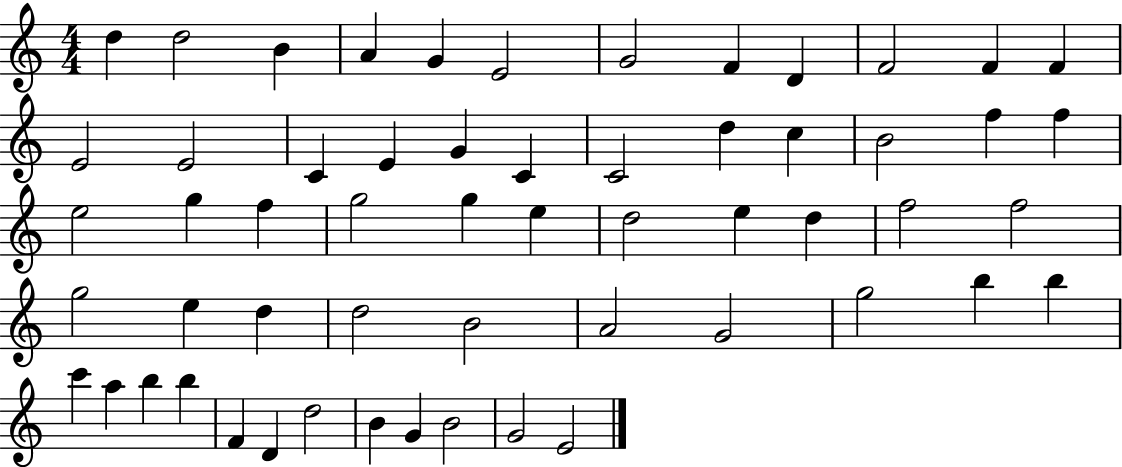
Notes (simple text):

D5/q D5/h B4/q A4/q G4/q E4/h G4/h F4/q D4/q F4/h F4/q F4/q E4/h E4/h C4/q E4/q G4/q C4/q C4/h D5/q C5/q B4/h F5/q F5/q E5/h G5/q F5/q G5/h G5/q E5/q D5/h E5/q D5/q F5/h F5/h G5/h E5/q D5/q D5/h B4/h A4/h G4/h G5/h B5/q B5/q C6/q A5/q B5/q B5/q F4/q D4/q D5/h B4/q G4/q B4/h G4/h E4/h